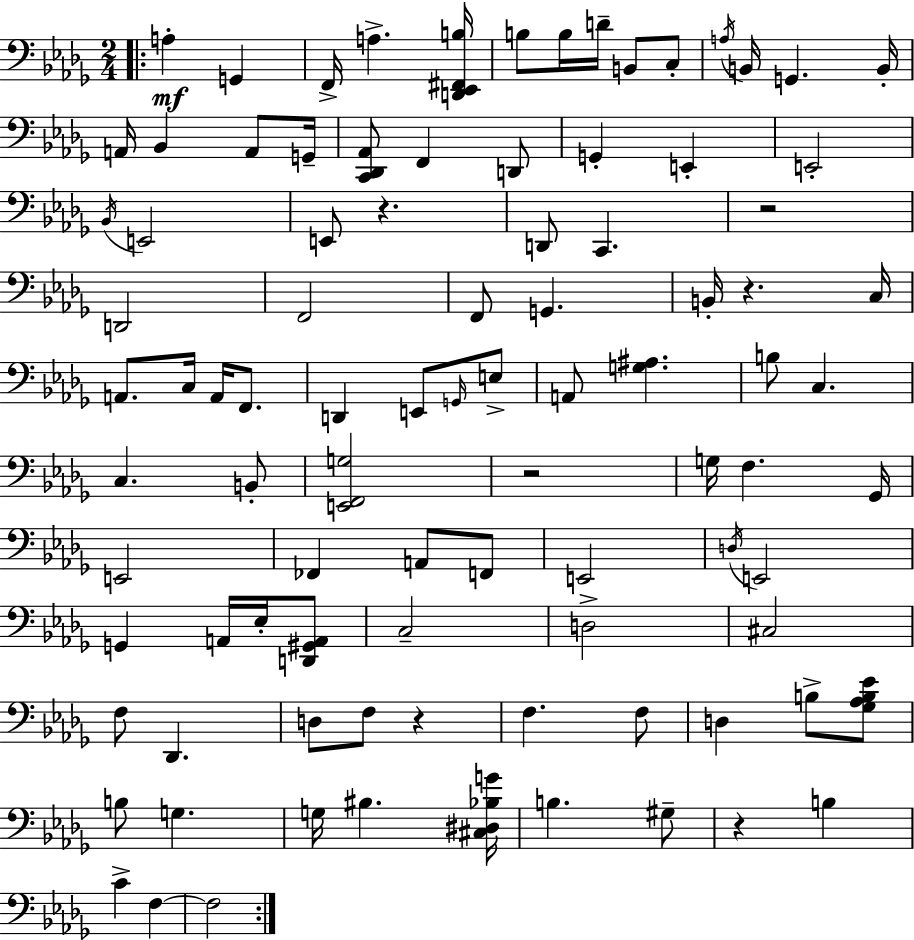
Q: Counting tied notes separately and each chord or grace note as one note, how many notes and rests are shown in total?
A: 93